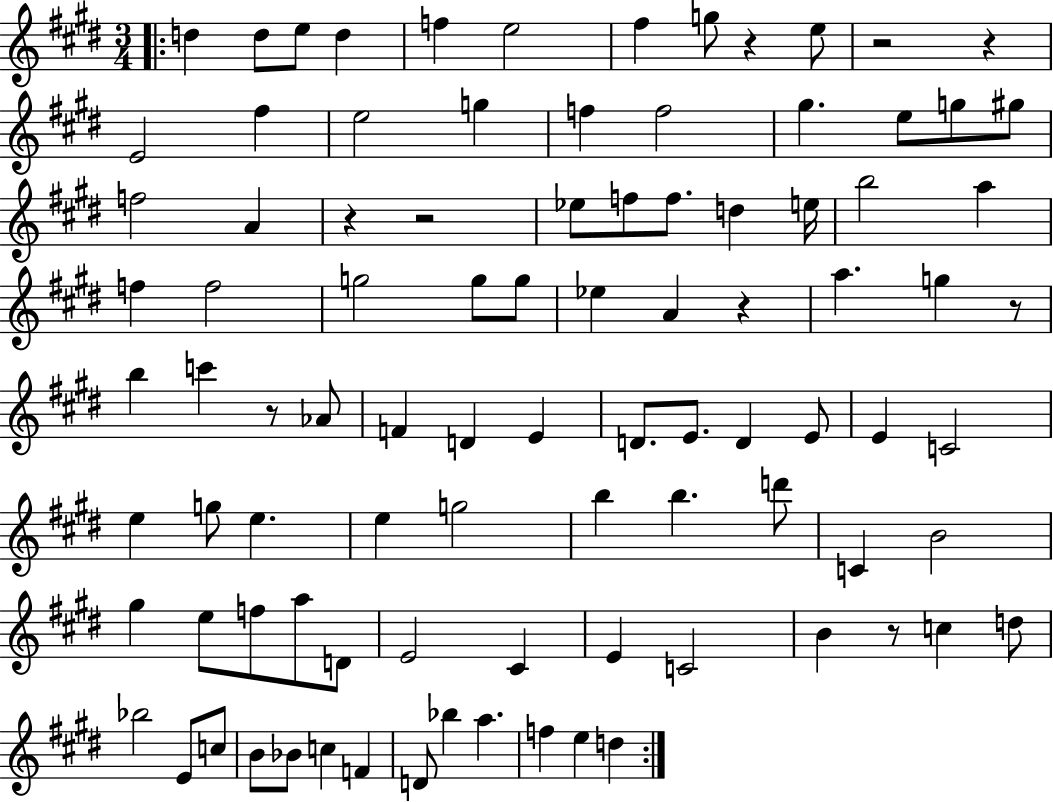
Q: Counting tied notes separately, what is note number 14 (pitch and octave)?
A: F5